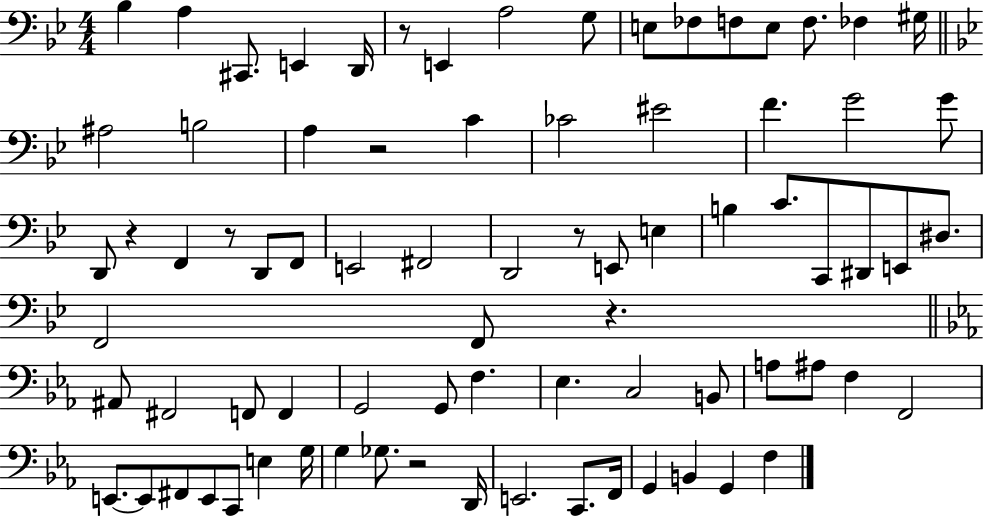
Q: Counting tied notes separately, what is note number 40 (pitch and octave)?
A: F2